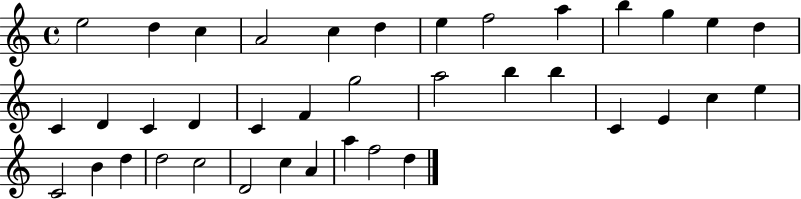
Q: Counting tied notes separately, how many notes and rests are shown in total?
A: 38